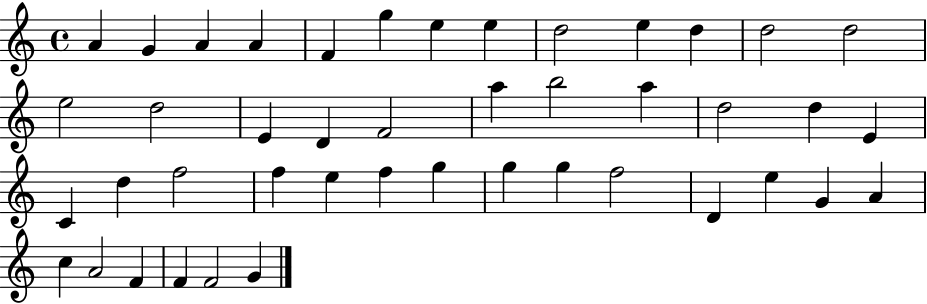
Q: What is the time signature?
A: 4/4